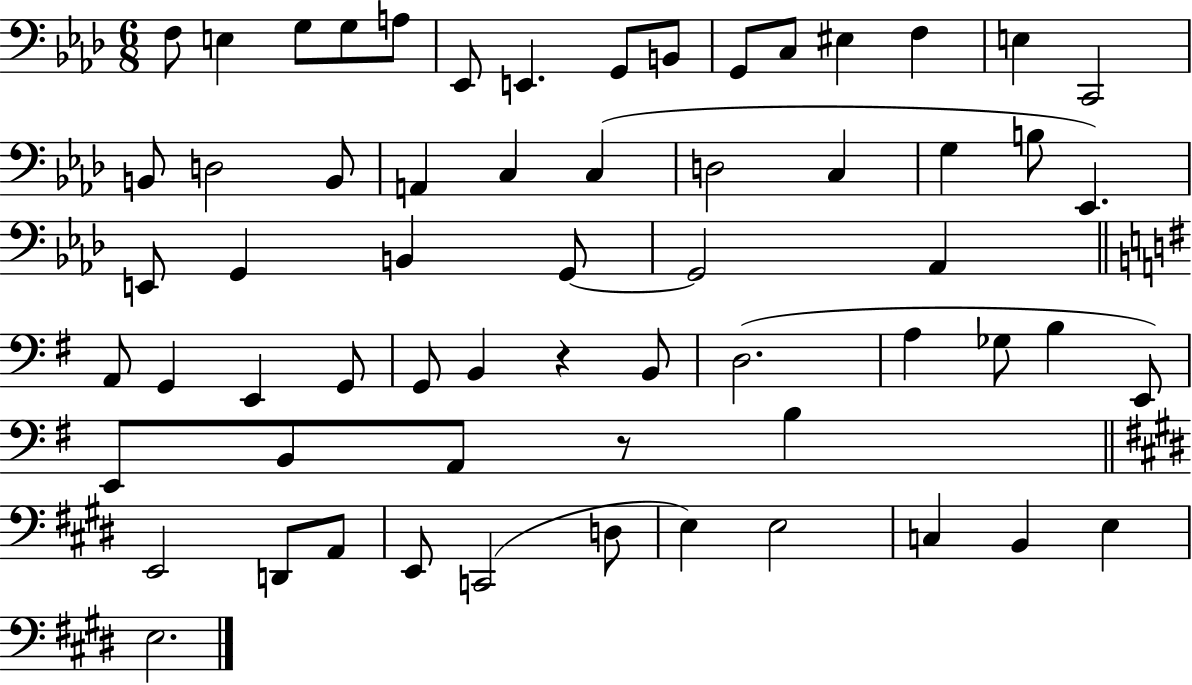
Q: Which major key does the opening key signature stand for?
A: Ab major